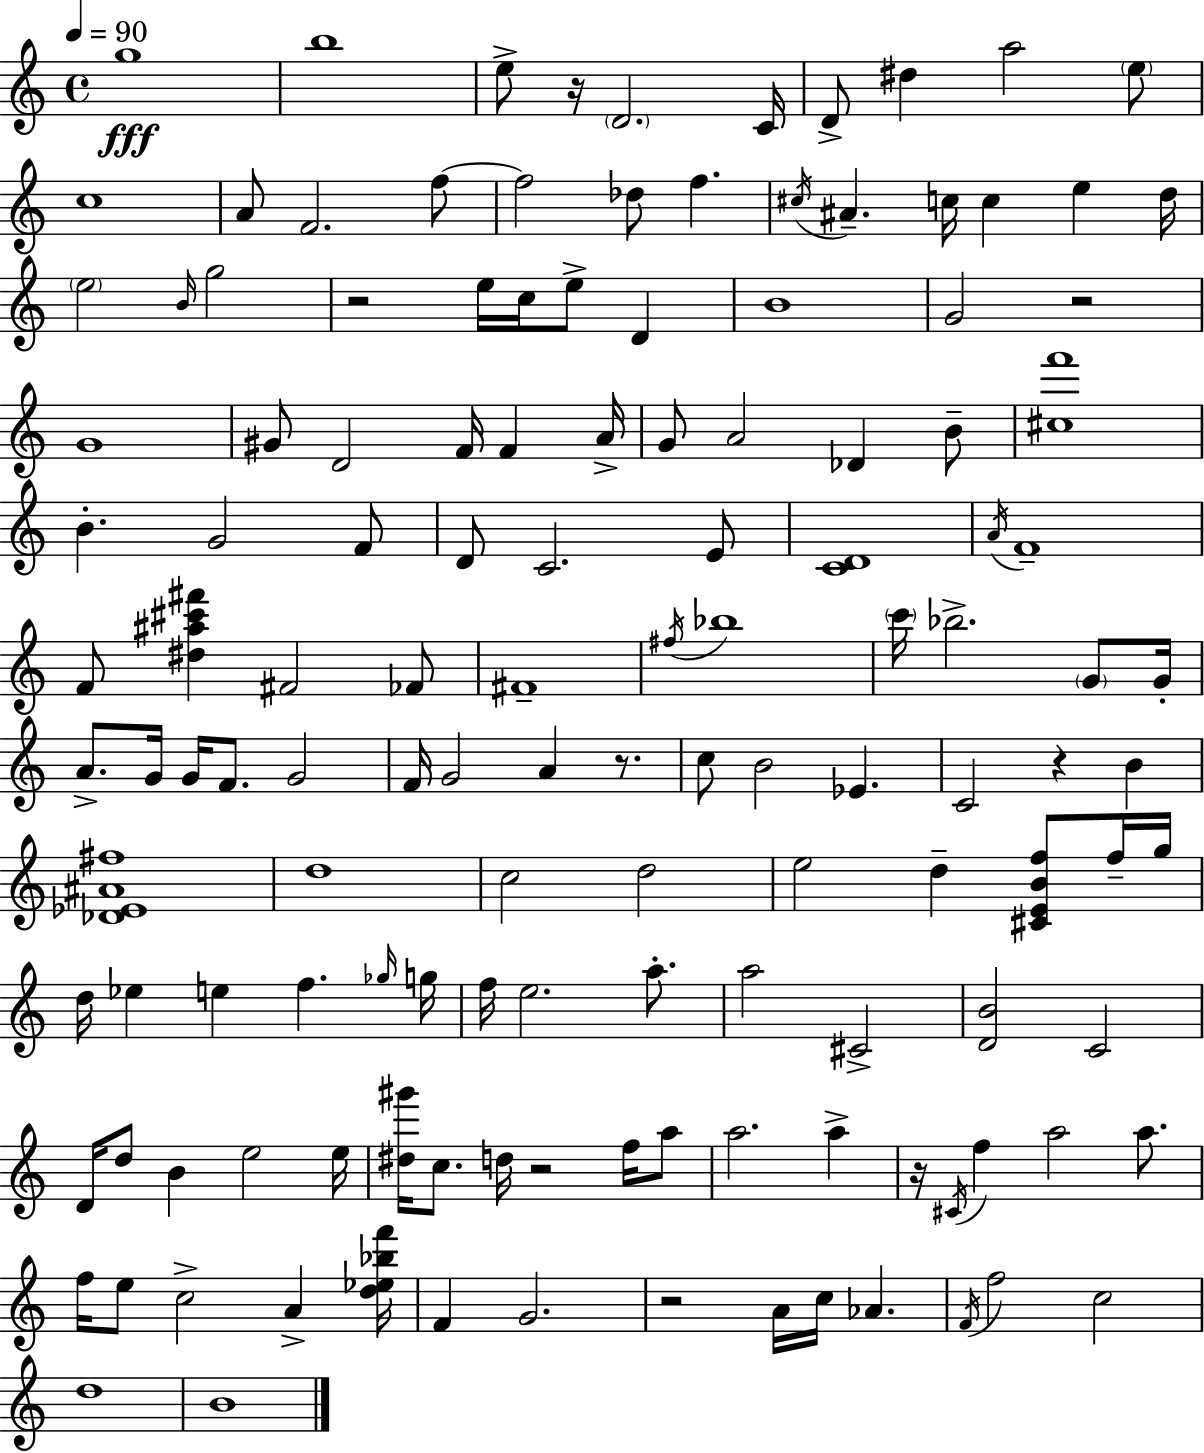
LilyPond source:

{
  \clef treble
  \time 4/4
  \defaultTimeSignature
  \key c \major
  \tempo 4 = 90
  g''1\fff | b''1 | e''8-> r16 \parenthesize d'2. c'16 | d'8-> dis''4 a''2 \parenthesize e''8 | \break c''1 | a'8 f'2. f''8~ | f''2 des''8 f''4. | \acciaccatura { cis''16 } ais'4.-- c''16 c''4 e''4 d''16 | \break \parenthesize e''2 \grace { b'16 } g''2 | r2 e''16 c''16 e''8-> d'4 | b'1 | g'2 r2 | \break g'1 | gis'8 d'2 f'16 f'4 a'16-> | g'8 a'2 des'4 b'8-- | <cis'' f'''>1 | \break b'4.-. g'2 f'8 | d'8 c'2. e'8 | <c' d'>1 | \acciaccatura { a'16 } f'1-- | \break f'8 <dis'' ais'' cis''' fis'''>4 fis'2 fes'8 | fis'1-- | \acciaccatura { fis''16 } bes''1 | \parenthesize c'''16 bes''2.-> \parenthesize g'8 g'16-. | \break a'8.-> g'16 g'16 f'8. g'2 | f'16 g'2 a'4 r8. | c''8 b'2 ees'4. | c'2 r4 b'4 | \break <des' ees' ais' fis''>1 | d''1 | c''2 d''2 | e''2 d''4-- <cis' e' b' f''>8 f''16-- g''16 | \break d''16 ees''4 e''4 f''4. \grace { ges''16 } g''16 | f''16 e''2. a''8.-. | a''2 cis'2-> | <d' b'>2 c'2 | \break d'16 d''8 b'4 e''2 e''16 | <dis'' gis'''>16 c''8. d''16 r2 f''16 a''8 | a''2. a''4-> | r16 \acciaccatura { cis'16 } f''4 a''2 a''8. | \break f''16 e''8 c''2-> a'4-> <d'' ees'' bes'' f'''>16 | f'4 g'2. | r2 a'16 c''16 aes'4. | \acciaccatura { f'16 } f''2 c''2 | \break d''1 | b'1 | \bar "|."
}